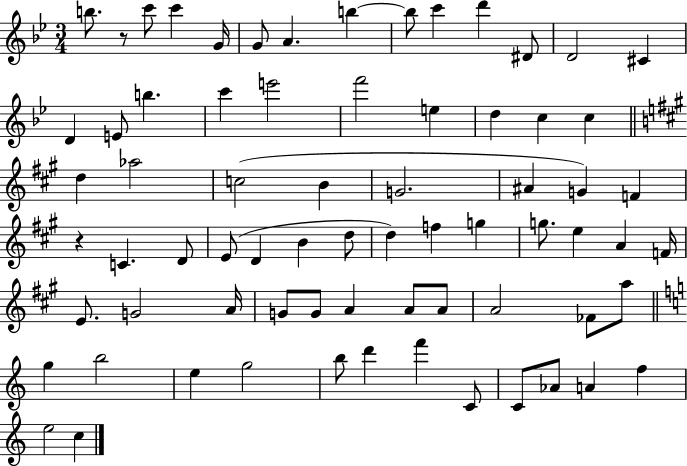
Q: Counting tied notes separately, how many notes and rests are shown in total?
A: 71